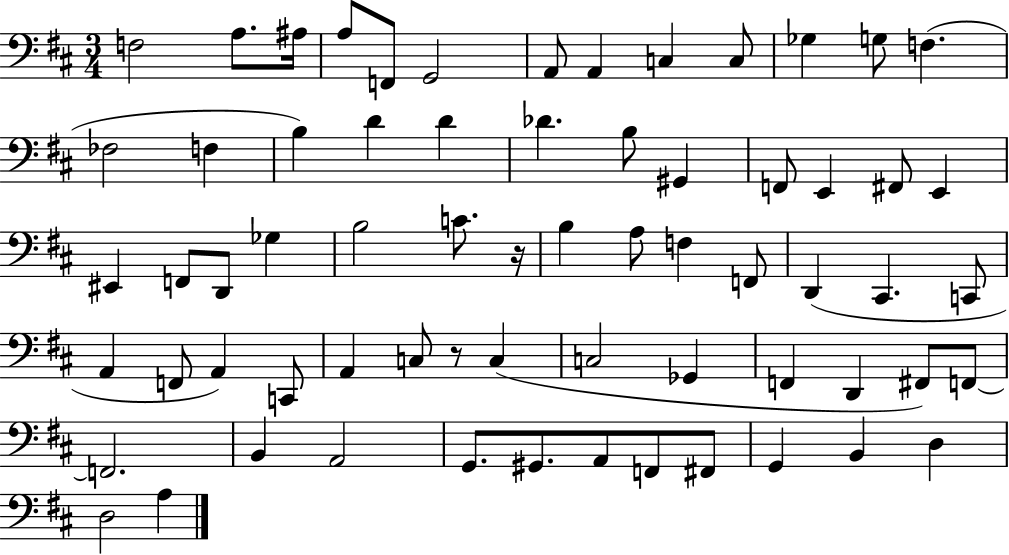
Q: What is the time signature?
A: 3/4